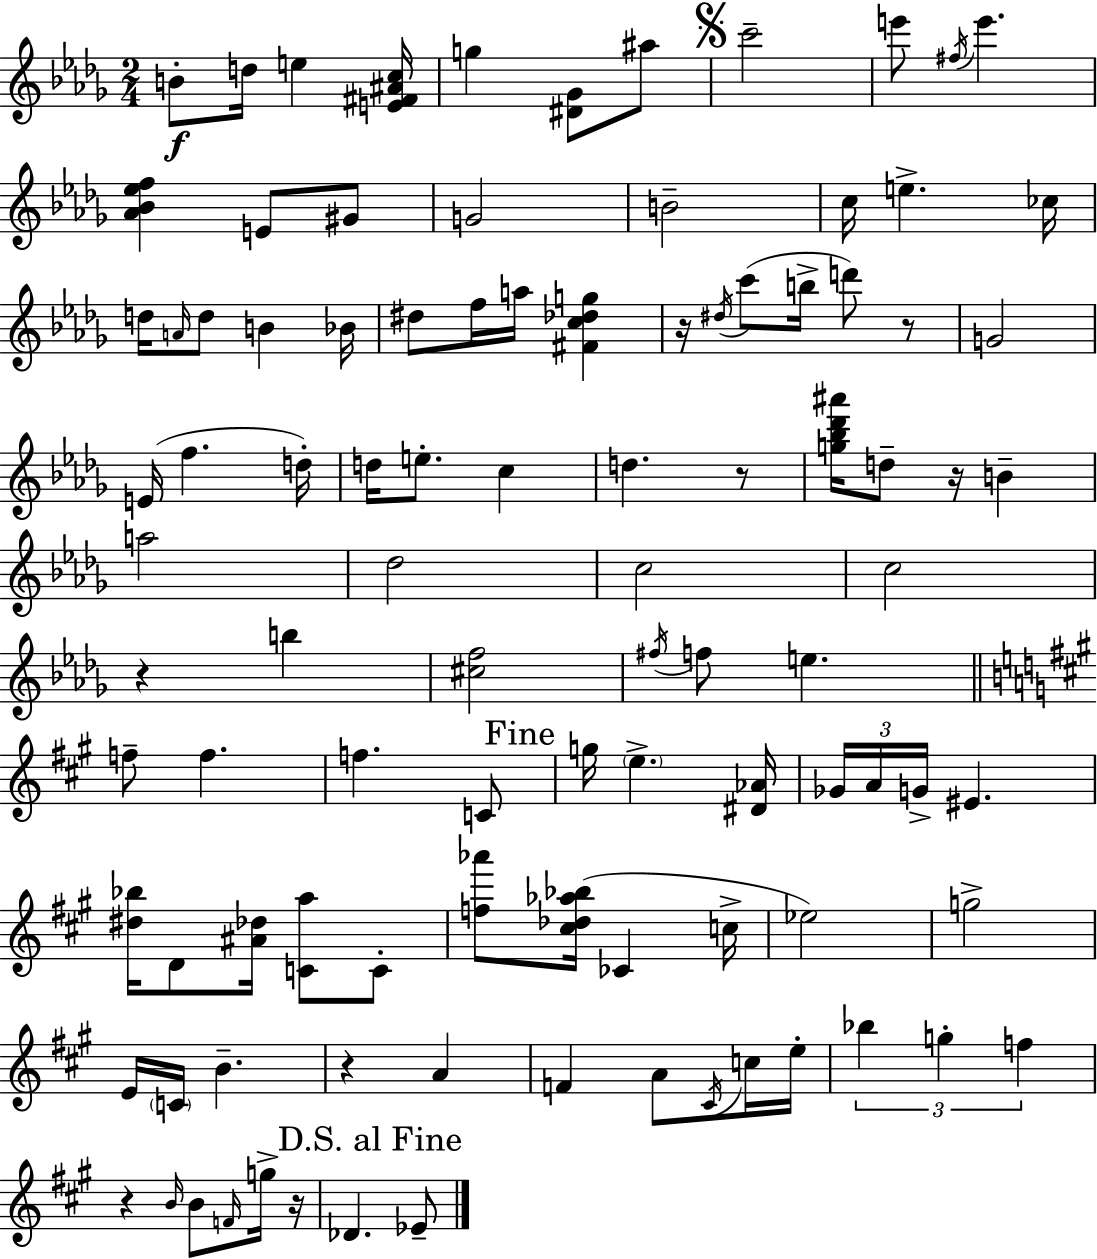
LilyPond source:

{
  \clef treble
  \numericTimeSignature
  \time 2/4
  \key bes \minor
  b'8-.\f d''16 e''4 <e' fis' ais' c''>16 | g''4 <dis' ges'>8 ais''8 | \mark \markup { \musicglyph "scripts.segno" } c'''2-- | e'''8 \acciaccatura { fis''16 } e'''4. | \break <aes' bes' ees'' f''>4 e'8 gis'8 | g'2 | b'2-- | c''16 e''4.-> ces''16 | \break d''16 \grace { a'16 } d''8 b'4 bes'16 | dis''8 f''16 a''16 <fis' c'' des'' g''>4 | r16 \acciaccatura { dis''16 }( c'''8 b''16-> d'''8) r8 | g'2 | \break e'16( f''4. d''16-.) | d''16 e''8.-. c''4 | d''4. r8 | <g'' bes'' des''' ais'''>16 d''8-- r16 b'4-- | \break a''2 | des''2 | c''2 | c''2 | \break r4 b''4 | <cis'' f''>2 | \acciaccatura { fis''16 } f''8 e''4. | \bar "||" \break \key a \major f''8-- f''4. | f''4. c'8 | \once \override Score.RehearsalMark.break-visibility = #begin-of-line-invisible \once \override Score.RehearsalMark.self-alignment-X = #RIGHT \mark "Fine" g''16 \parenthesize e''4.-> <dis' aes'>16 | \tuplet 3/2 { ges'16 a'16 g'16-> } eis'4. | \break <dis'' bes''>16 d'8 <ais' des''>16 <c' a''>8 c'8-. | <f'' aes'''>8 <cis'' des'' aes'' bes''>16( ces'4 c''16-> | ees''2) | g''2-> | \break e'16 \parenthesize c'16 b'4.-- | r4 a'4 | f'4 a'8 \acciaccatura { cis'16 } c''16 e''16-. | \tuplet 3/2 { bes''4 g''4-. f''4 } | \break r4 \grace { b'16 } b'8 \grace { f'16 } g''16-> r16 | des'4. ees'8-- | \once \override Score.RehearsalMark.break-visibility = #begin-of-line-invisible \once \override Score.RehearsalMark.self-alignment-X = #RIGHT \mark "D.S. al Fine" \bar "|."
}